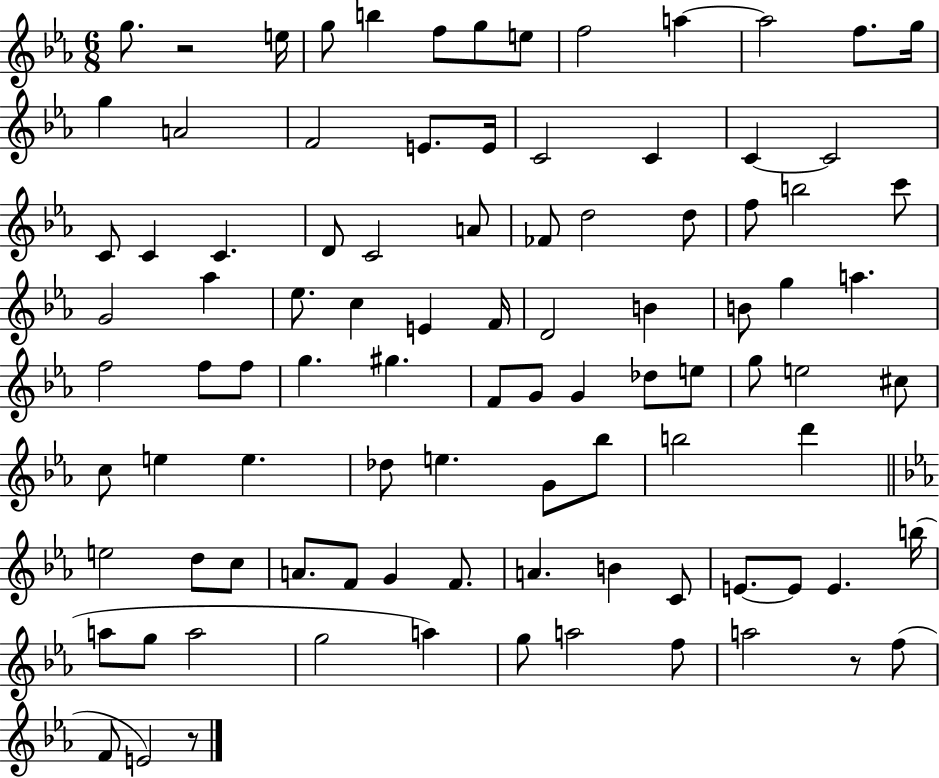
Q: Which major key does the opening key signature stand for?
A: Eb major